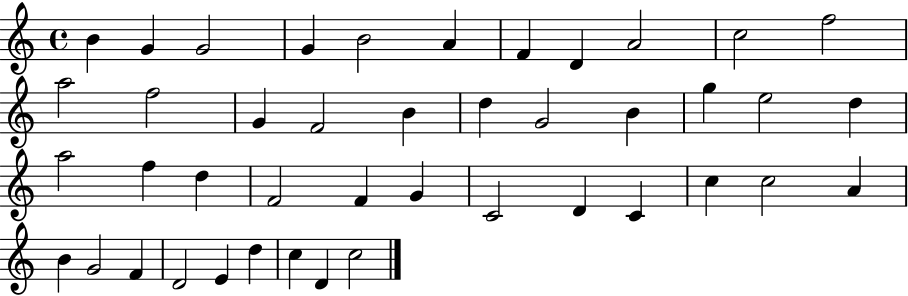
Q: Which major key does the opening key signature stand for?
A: C major